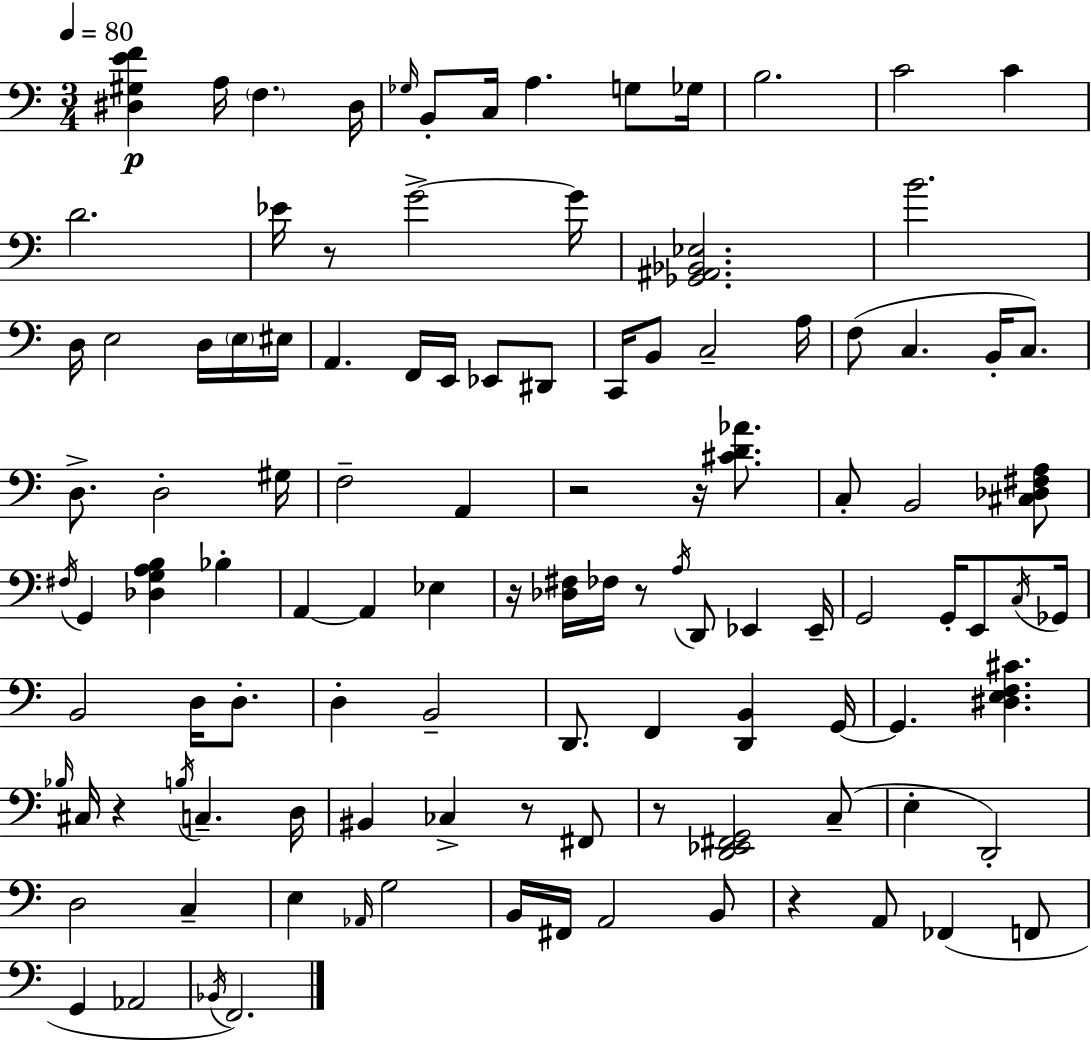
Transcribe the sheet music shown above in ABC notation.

X:1
T:
M:3/4
L:1/8
Q:1/4=80
K:C clef=bass
!p![^D,^G,EF]2 A,/2 F,3 ^D,/2 | {_G,/2} .B,, C,/2 A,3 =G, _G,/2 | B,6 | C4 C2 |
D6 | _E/2 z !accent!G4- G/2 | [_G,,^A,,_B,,_E,]6 | B6 |
D,/2 E,4 D,/2 E,/2 ^E,/2 | A,,3 F,,/2 E,,/2 _E,, ^D,, | C,,/2 B,, !tenuto!C,4 A,/2 | (F, C,3 .B,,/2 C,3/2) |
!accent!D,3/2 .D,4 ^G,/2 | !tenuto!F,4 A,,2 | z4 z/2 [^CD_A]3/2 | .C, B,,4 [^C,_D,^F,A,] |
{/^F,/2} G,,2 [_D,G,A,B,]2 ._B,2 | A,,2- A,,2 _E,2 | z/2 [_D,^F,]/2 _F,/2 z {/A,/2} =D,, _E,,2 !tenuto!_E,,/2 | G,,4 .G,,/2 E,, {/C,/2} _G,,/2 |
B,,4 D,/2 .D,3/2 | .D,2 !tenuto!B,,4 | D,,3/2 F,,2 [D,,B,,]2 G,,/2- | G,,3 [^D,E,F,^C]3 |
{_B,/2} ^C,/2 z2 {/=B,/2} !tenuto!=C,3 D,/2 | ^B,,2 !accent!_C,2 z ^F,, | z [D,,_E,,^F,,G,,]4 (!tenuto!C, | .E,2 .D,,4) |
D,4 !tenuto!C,2 | E,2 {_A,,/2} G,4 | B,,/2 ^F,,/2 A,,4 B,, | z2 A,, (_F,,2 =F,, |
G,,2 _A,,4 | {/_B,,/2} F,,6) |]